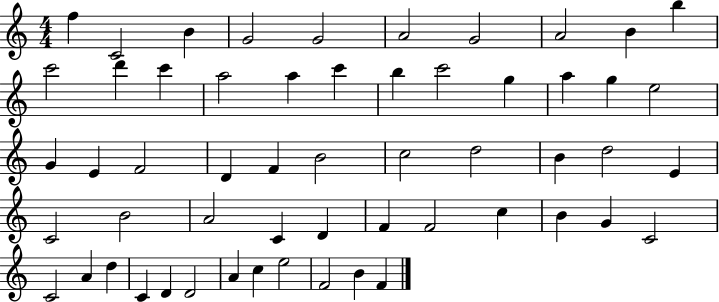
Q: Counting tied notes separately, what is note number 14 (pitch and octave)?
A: A5